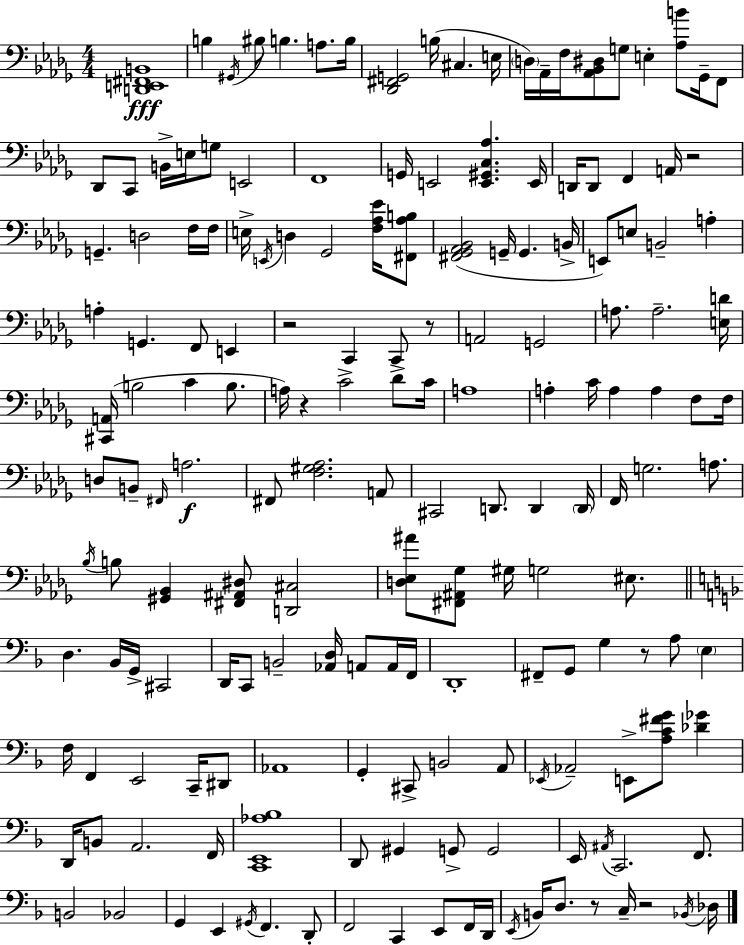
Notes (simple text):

[D2,E2,F#2,B2]/w B3/q {G#2/s} B#3/e B3/q. A3/e. B3/s [Db2,F#2,G2]/h B3/s C#3/q. E3/s D3/s Ab2/s F3/s [Ab2,Bb2,D#3]/e G3/e E3/q [Ab3,B4]/e Gb2/s F2/e Db2/e C2/e B2/s E3/s G3/e E2/h F2/w G2/s E2/h [E2,G#2,C3,Ab3]/q. E2/s D2/s D2/e F2/q A2/s R/h G2/q. D3/h F3/s F3/s E3/s {E2/s} D3/q Gb2/h [F3,Ab3,Eb4]/s [F#2,Ab3,B3]/e [F#2,Gb2,Ab2,Bb2]/h G2/s G2/q. B2/s E2/e E3/e B2/h A3/q A3/q G2/q. F2/e E2/q R/h C2/q C2/e R/e A2/h G2/h A3/e. A3/h. [E3,D4]/s [C#2,A2]/s B3/h C4/q B3/e. A3/s R/q C4/h Db4/e C4/s A3/w A3/q C4/s A3/q A3/q F3/e F3/s D3/e B2/e {F#2/s} A3/h. F#2/e [F3,G#3,Ab3]/h. A2/e C#2/h D2/e. D2/q D2/s F2/s G3/h. A3/e. {Bb3/s} B3/e [G#2,Bb2]/q [F#2,A#2,D#3]/e [D2,C#3]/h [D3,Eb3,A#4]/e [F#2,A#2,Gb3]/e G#3/s G3/h E#3/e. D3/q. Bb2/s G2/s C#2/h D2/s C2/e B2/h [Ab2,D3]/s A2/e A2/s F2/s D2/w F#2/e G2/e G3/q R/e A3/e E3/q F3/s F2/q E2/h C2/s D#2/e Ab2/w G2/q C#2/e B2/h A2/e {Eb2/s} Ab2/h E2/e [A3,C4,F#4,G4]/e [Db4,Gb4]/q D2/s B2/e A2/h. F2/s [C2,E2,Ab3,Bb3]/w D2/e G#2/q G2/e G2/h E2/s {A#2/s} C2/h. F2/e. B2/h Bb2/h G2/q E2/q {G#2/s} F2/q. D2/e F2/h C2/q E2/e F2/s D2/s {E2/s} B2/s D3/e. R/e C3/s R/h {Bb2/s} Db3/s